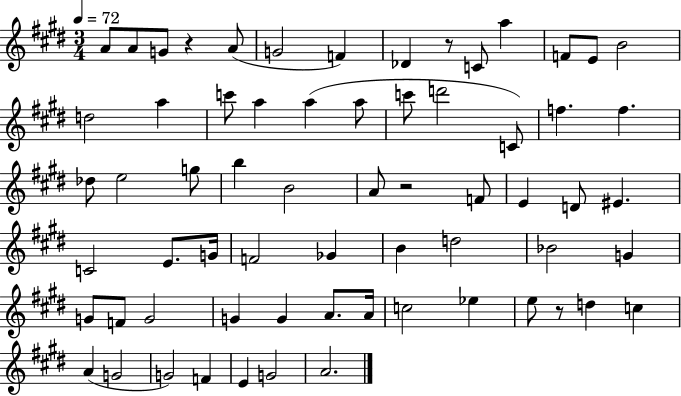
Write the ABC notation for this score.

X:1
T:
M:3/4
L:1/8
Q:1/4=72
K:E
A A =G z2 (A | =G4 =F2) | _D2 z =C a2 | =F E B4 |
=d4 a2 | =c' a2 (a2 a | =c' =d'4 =C) | =f3 =f3 |
_d e4 =g | b2 B4 | A z4 =F | E2 =D ^E3 |
=C4 E3/2 =G/2 | =F4 _G2 | B2 =d4 | _B4 =G2 |
=G =F =G4 | =G2 =G2 A3/2 A/2 | =c4 _e2 | e z =d2 =c2 |
(A2 =G4 | =G4) =F2 | E2 =G4 | A6 |]